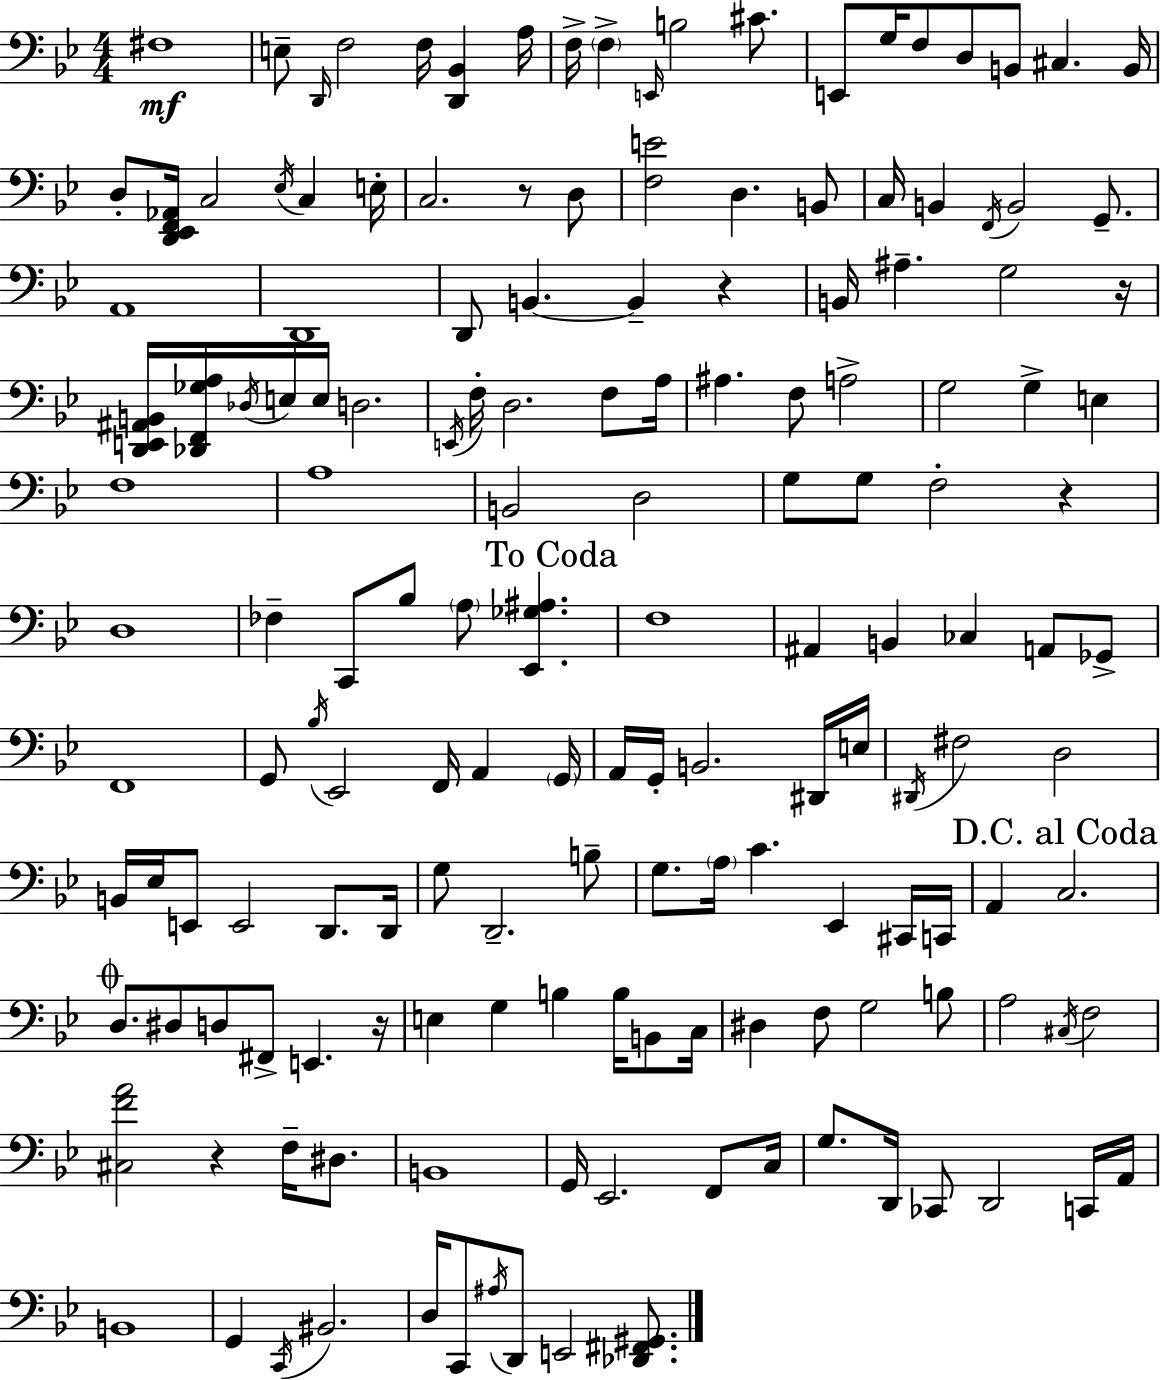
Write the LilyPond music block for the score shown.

{
  \clef bass
  \numericTimeSignature
  \time 4/4
  \key bes \major
  fis1\mf | e8-- \grace { d,16 } f2 f16 <d, bes,>4 a16 | f16-> \parenthesize f4-> \grace { e,16 } b2 cis'8. | e,8 g16 f8 d8 b,8 cis4. b,16 | \break d8-. <d, ees, f, aes,>16 c2 \acciaccatura { ees16 } c4 e16-. | c2. r8 d8 | <f e'>2 d4. b,8 | c16 b,4 \acciaccatura { f,16 } b,2 g,8.-- | \break a,1 | d,1 | d,8 b,4.~ b,4-- r4 | b,16 ais4.-- g2 r16 | \break <d, e, ais, b,>16 <des, f, ges a>16 \acciaccatura { des16 } e16 e16 d2. | \acciaccatura { e,16 } f16-. d2. f8 a16 | ais4. f8 a2-> | g2 g4-> e4 | \break f1 | a1 | b,2 d2 | g8 g8 f2-. r4 | \break d1 | fes4-- c,8 bes8 \parenthesize a8 <ees, ges ais>4. | \once \override Score.RehearsalMark.break-visibility = #begin-of-line-invisible \once \override Score.RehearsalMark.self-alignment-X = #RIGHT \mark "To Coda" f1 | ais,4 b,4 ces4 a,8 ges,8-> | \break f,1 | g,8 \acciaccatura { bes16 } ees,2 f,16 a,4 \parenthesize g,16 | a,16 g,16-. b,2. dis,16 e16 | \acciaccatura { dis,16 } fis2 d2 | \break b,16 ees16 e,8 e,2 d,8. d,16 | g8 d,2.-- b8-- | g8. \parenthesize a16 c'4. ees,4 cis,16 c,16 | a,4 c2. | \break \once \override Score.RehearsalMark.break-visibility = #begin-of-line-invisible \once \override Score.RehearsalMark.self-alignment-X = #RIGHT \mark "D.C. al Coda" <>^\markup { \musicglyph "scripts.coda" } d8. dis8 d8 fis,8-> e,4. r16 | e4 g4 b4 b16 b,8 c16 | dis4 f8 g2 b8 | a2 \acciaccatura { cis16 } f2 | \break <cis f' a'>2 r4 f16-- dis8. | b,1 | g,16 ees,2. f,8 c16 | g8. d,16 ces,8 d,2 c,16 a,16 | \break b,1 | g,4 \acciaccatura { c,16 } bis,2. | d16 c,8 \acciaccatura { ais16 } d,8 e,2 <des, fis, gis,>8. | \bar "|."
}